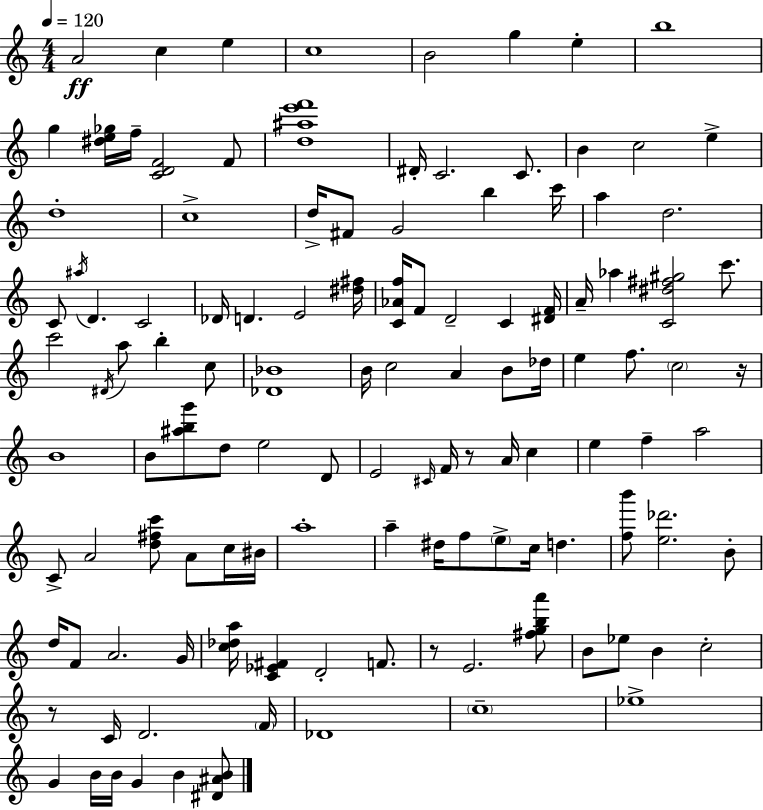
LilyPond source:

{
  \clef treble
  \numericTimeSignature
  \time 4/4
  \key a \minor
  \tempo 4 = 120
  a'2\ff c''4 e''4 | c''1 | b'2 g''4 e''4-. | b''1 | \break g''4 <dis'' e'' ges''>16 f''16-- <c' d' f'>2 f'8 | <d'' ais'' e''' f'''>1 | dis'16-. c'2. c'8. | b'4 c''2 e''4-> | \break d''1-. | c''1-> | d''16-> fis'8 g'2 b''4 c'''16 | a''4 d''2. | \break c'8 \acciaccatura { ais''16 } d'4. c'2 | des'16 d'4. e'2 <dis'' fis''>16 | <c' aes' f''>16 f'8 d'2-- c'4 <dis' f'>16 | a'16-- aes''4 <c' dis'' fis'' gis''>2 c'''8. | \break c'''2 \acciaccatura { dis'16 } a''8 b''4-. c''8 | <des' bes'>1 | b'16 c''2 a'4 b'8 des''16 | e''4 f''8. \parenthesize c''2 r16 | \break b'1 | b'8 <ais'' b'' g'''>8 d''8 e''2 d'8 | e'2 \grace { cis'16 } f'16 r8 a'16 c''4 | e''4 f''4-- a''2 | \break c'8-> a'2 <d'' fis'' c'''>8 a'8 c''16 bis'16 | a''1-. | a''4-- dis''16 f''8 \parenthesize e''8-> c''16 d''4. | <f'' b'''>8 <e'' des'''>2. b'8-. | \break d''16 f'8 a'2. g'16 | <c'' des'' a''>16 <c' ees' fis'>4 d'2-. f'8. | r8 e'2. <fis'' g'' b'' a'''>8 | b'8 ees''8 b'4 c''2-. | \break r8 c'16 d'2. \parenthesize f'16 | des'1 | \parenthesize c''1-- | ees''1-> | \break g'4 b'16 b'16 g'4 b'4 <dis' ais' b'>8 | \bar "|."
}